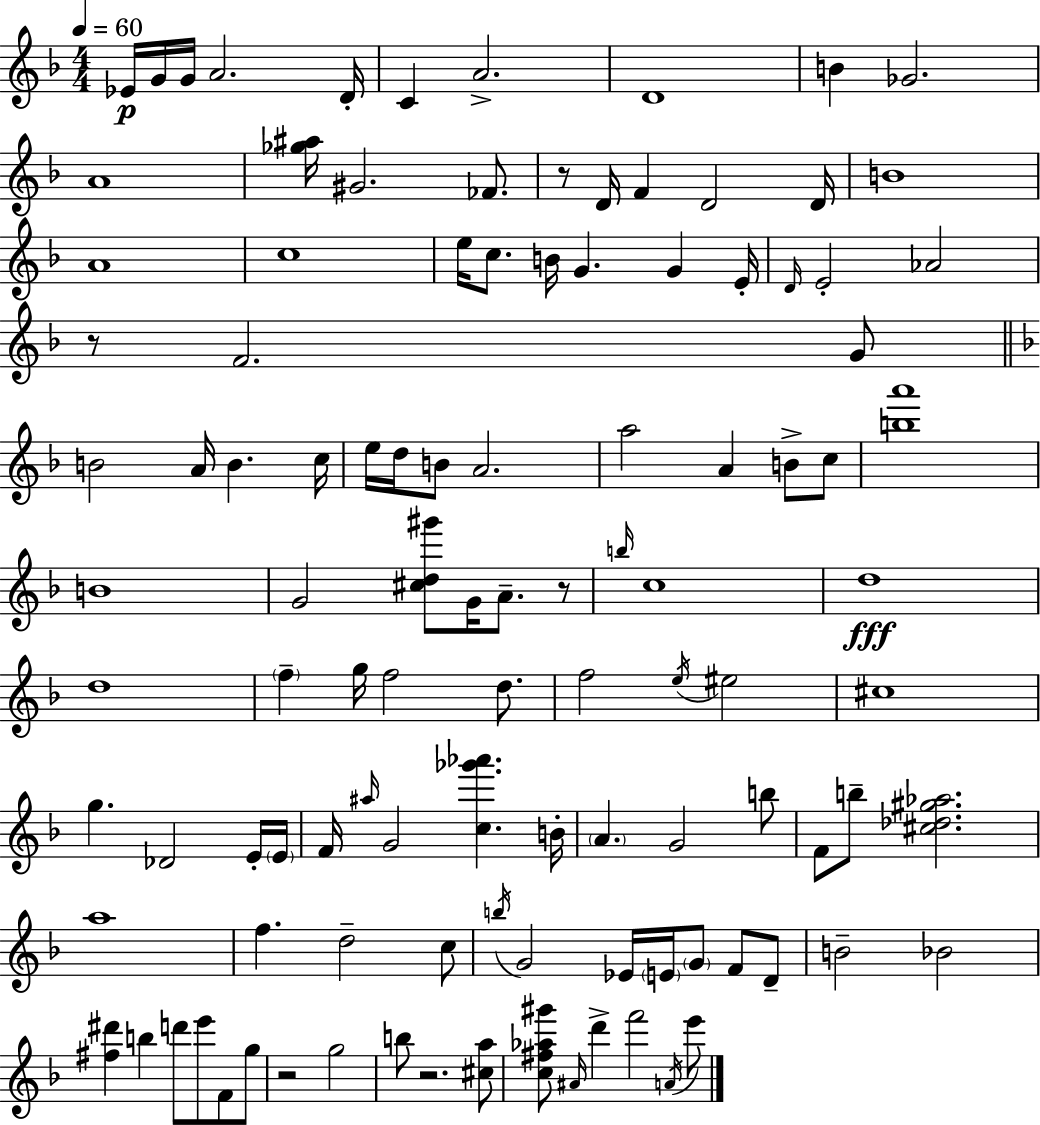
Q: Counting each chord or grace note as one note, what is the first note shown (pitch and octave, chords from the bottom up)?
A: Eb4